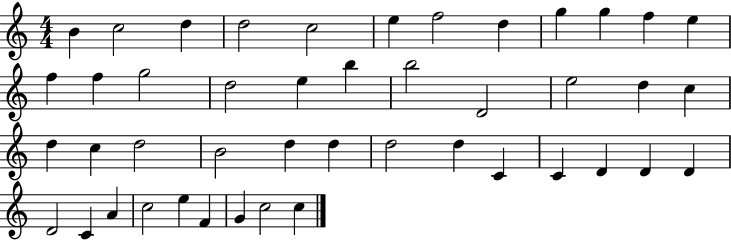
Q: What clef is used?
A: treble